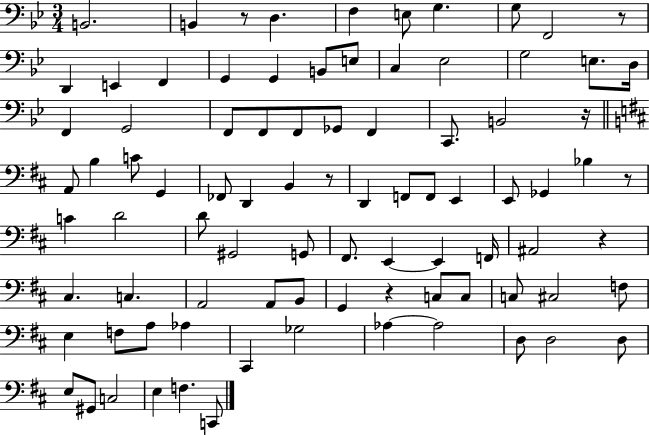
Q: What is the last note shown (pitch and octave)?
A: C2